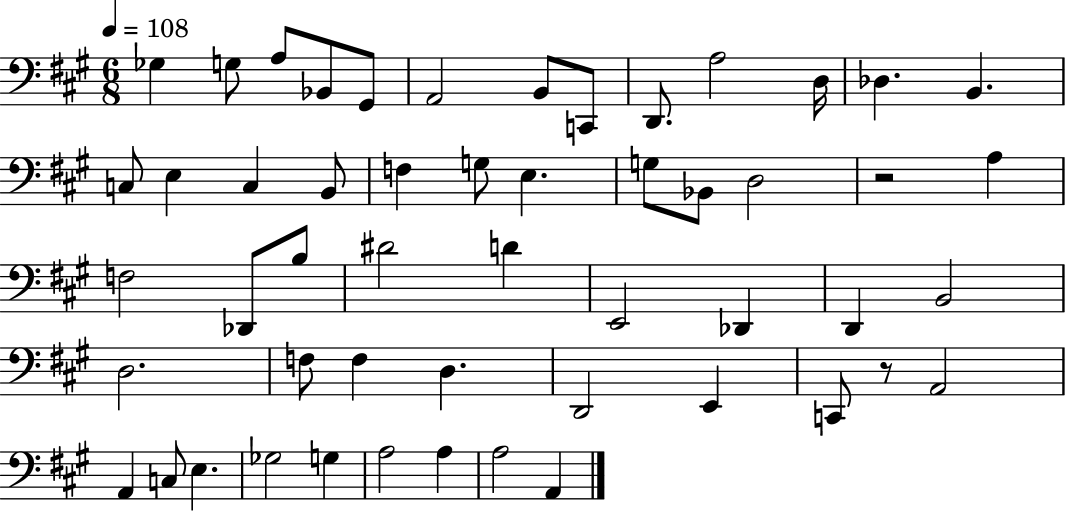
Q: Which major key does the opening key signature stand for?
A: A major